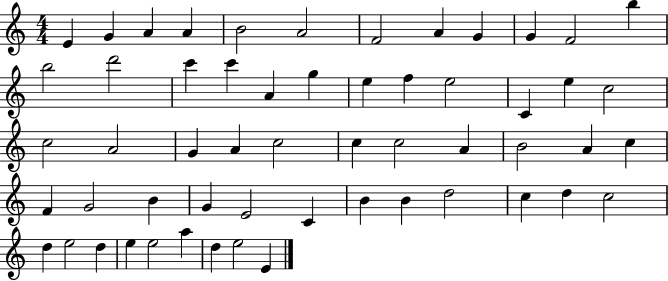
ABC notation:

X:1
T:
M:4/4
L:1/8
K:C
E2 G2 A2 A2 | B4 A4 | F4 A2 G2 | G2 F4 b2 |
b4 d'4 | c'2 c'2 A2 g2 | e2 f2 e4 | C2 e2 c4 |
c4 A4 | G2 A2 c4 | c2 c4 A2 | B4 A2 c2 |
F2 G4 B2 | G2 E4 C2 | B2 B2 d4 | c2 d2 c4 |
d2 e4 d2 | e2 e4 a2 | d2 e4 E2 |]